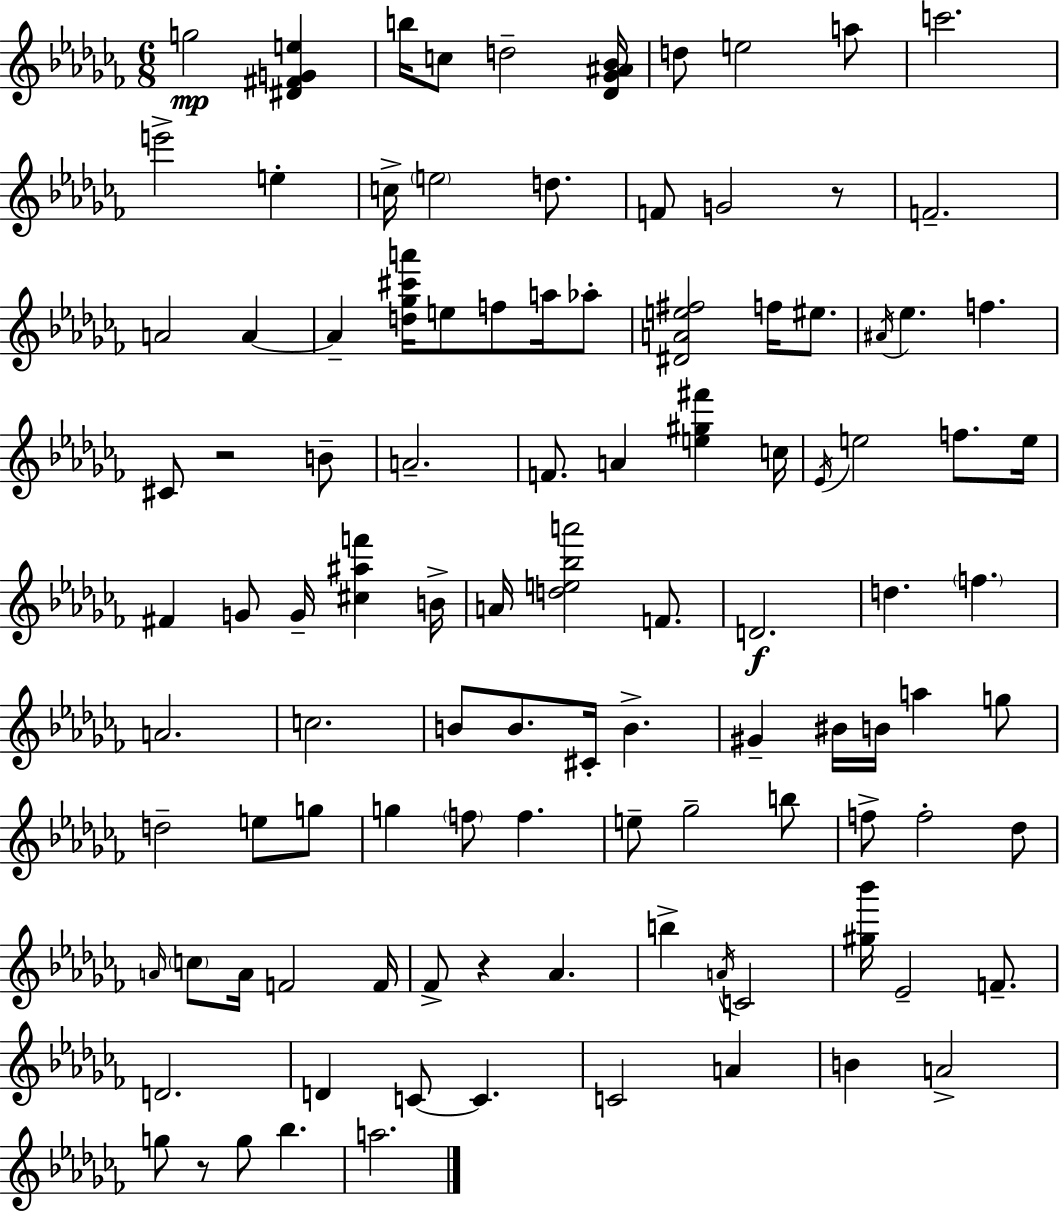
{
  \clef treble
  \numericTimeSignature
  \time 6/8
  \key aes \minor
  g''2\mp <dis' fis' g' e''>4 | b''16 c''8 d''2-- <des' ges' ais' bes'>16 | d''8 e''2 a''8 | c'''2. | \break e'''2-> e''4-. | c''16-> \parenthesize e''2 d''8. | f'8 g'2 r8 | f'2.-- | \break a'2 a'4~ | a'4-- <d'' ges'' cis''' a'''>16 e''8 f''8 a''16 aes''8-. | <dis' a' e'' fis''>2 f''16 eis''8. | \acciaccatura { ais'16 } ees''4. f''4. | \break cis'8 r2 b'8-- | a'2.-- | f'8. a'4 <e'' gis'' fis'''>4 c''16 | \acciaccatura { ees'16 } e''2 f''8. e''16 | \break fis'4 g'8 g'16-- <cis'' ais'' f'''>4 b'16-> | a'16 <d'' e'' bes'' a'''>2 f'8. | d'2.\f | d''4. \parenthesize f''4. | \break a'2. | c''2. | b'8 b'8. cis'16-. b'4.-> | gis'4-- bis'16 b'16 a''4 g''8 | \break d''2-- e''8 g''8 | g''4 \parenthesize f''8 f''4. | e''8-- ges''2-- b''8 | f''8-> f''2-. des''8 | \break \grace { a'16 } \parenthesize c''8 a'16 f'2 f'16 | fes'8-> r4 aes'4. | b''4-> \acciaccatura { a'16 } c'2 | <gis'' bes'''>16 ees'2-- f'8.-- | \break d'2. | d'4 c'8~ c'4. | c'2 a'4 | b'4 a'2-> | \break g''8 r8 g''8 bes''4. | a''2. | \bar "|."
}